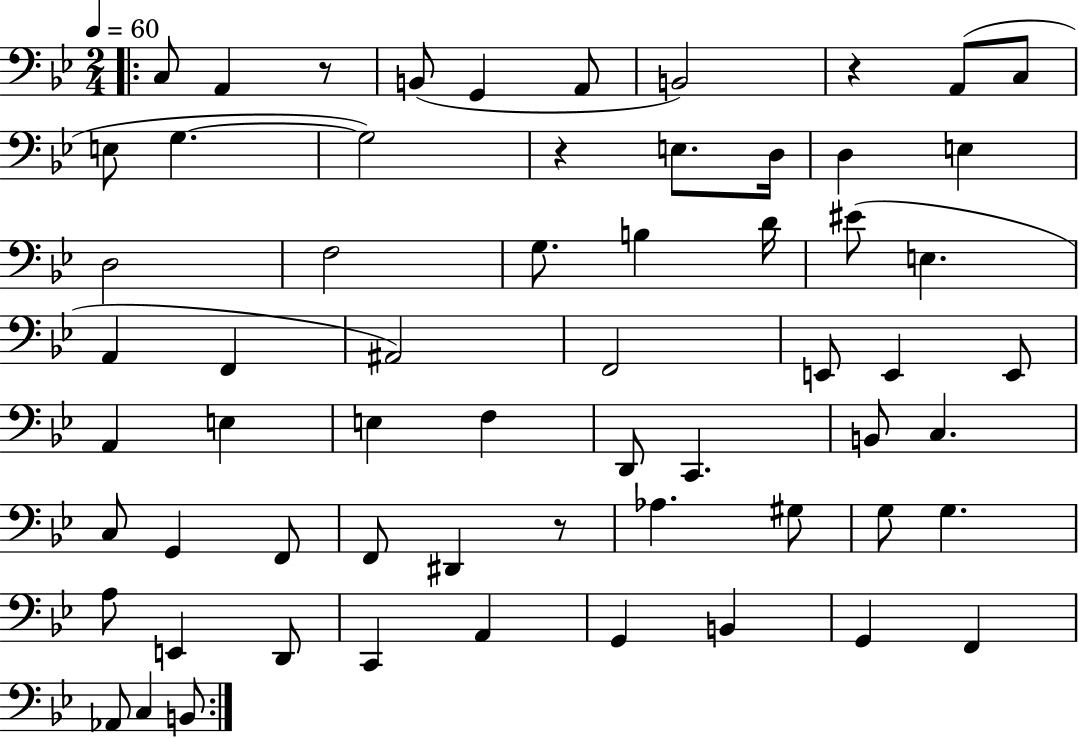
X:1
T:
M:2/4
L:1/8
Q:1/4=60
K:Bb clef=bass
|: C, A,,2 z | (=B,, G,,2 A,, | =B,,4) | z2 (A,, C, |
=E, G,3- | G,4) | z2 =E,3/2 D,/2 | D,2 =E,2 |
D,4 | F,4 | G,3/2 =B,2 D/2 | (^E =E,3 |
A,,2 F,,2 | ^A,,4) | F,,4 | =E,, =E,,2 =E,, |
A,,2 =E,2 | =E,2 F,2 | D,, C,,3 | =B,, C,3 |
C, G,,2 F,, | F,, ^D,,2 z | _A,3 ^G, | G, G,3 |
A, =E,,2 D,, | C,,2 A,,2 | G,,2 =B,,2 | G,,2 F,,2 |
_A,, C,2 =B,, :|